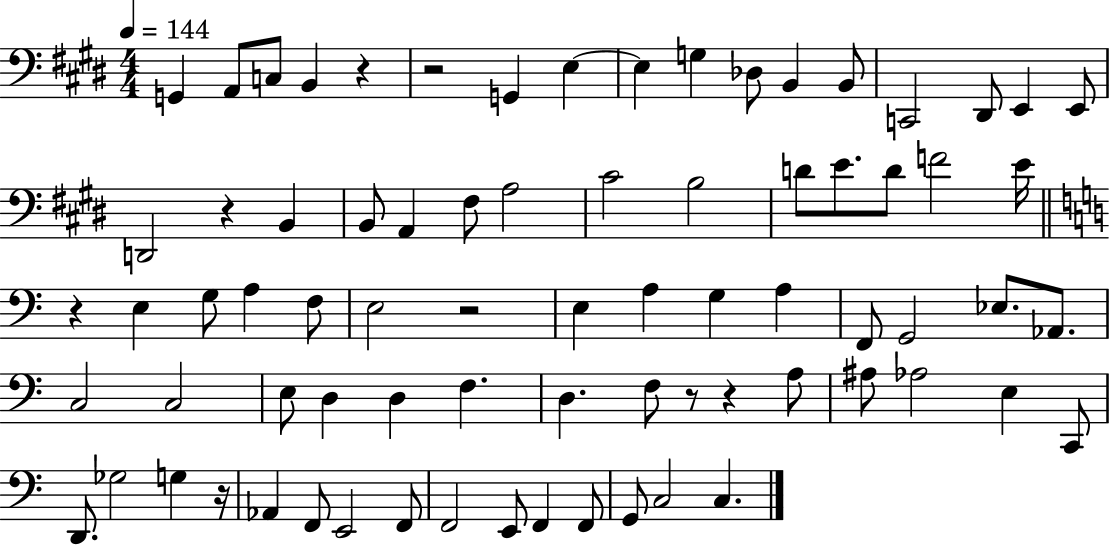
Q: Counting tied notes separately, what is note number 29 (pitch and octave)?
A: E3